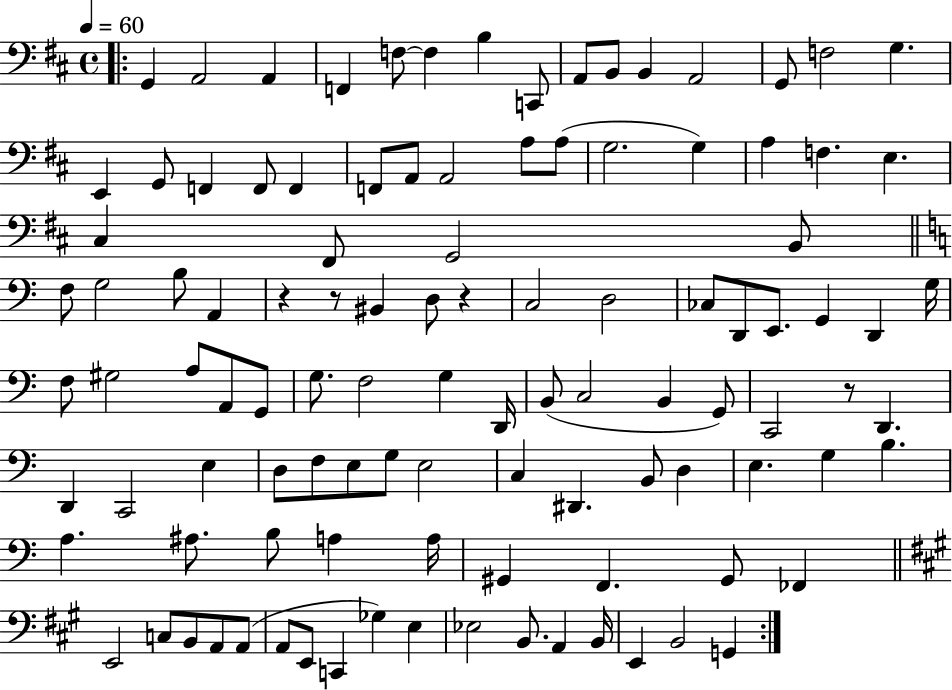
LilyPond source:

{
  \clef bass
  \time 4/4
  \defaultTimeSignature
  \key d \major
  \tempo 4 = 60
  \repeat volta 2 { \bar ".|:" g,4 a,2 a,4 | f,4 f8~ f4 b4 c,8 | a,8 b,8 b,4 a,2 | g,8 f2 g4. | \break e,4 g,8 f,4 f,8 f,4 | f,8 a,8 a,2 a8 a8( | g2. g4) | a4 f4. e4. | \break cis4 fis,8 g,2 b,8 | \bar "||" \break \key a \minor f8 g2 b8 a,4 | r4 r8 bis,4 d8 r4 | c2 d2 | ces8 d,8 e,8. g,4 d,4 g16 | \break f8 gis2 a8 a,8 g,8 | g8. f2 g4 d,16 | b,8( c2 b,4 g,8) | c,2 r8 d,4. | \break d,4 c,2 e4 | d8 f8 e8 g8 e2 | c4 dis,4. b,8 d4 | e4. g4 b4. | \break a4. ais8. b8 a4 a16 | gis,4 f,4. gis,8 fes,4 | \bar "||" \break \key a \major e,2 c8 b,8 a,8 a,8( | a,8 e,8 c,4 ges4) e4 | ees2 b,8. a,4 b,16 | e,4 b,2 g,4 | \break }
}